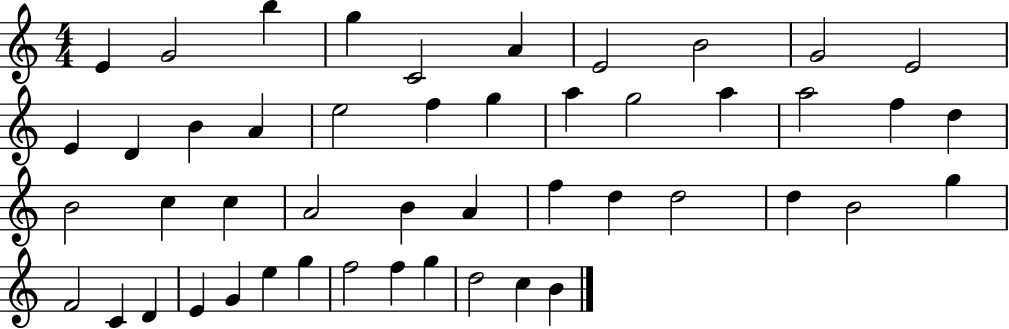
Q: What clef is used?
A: treble